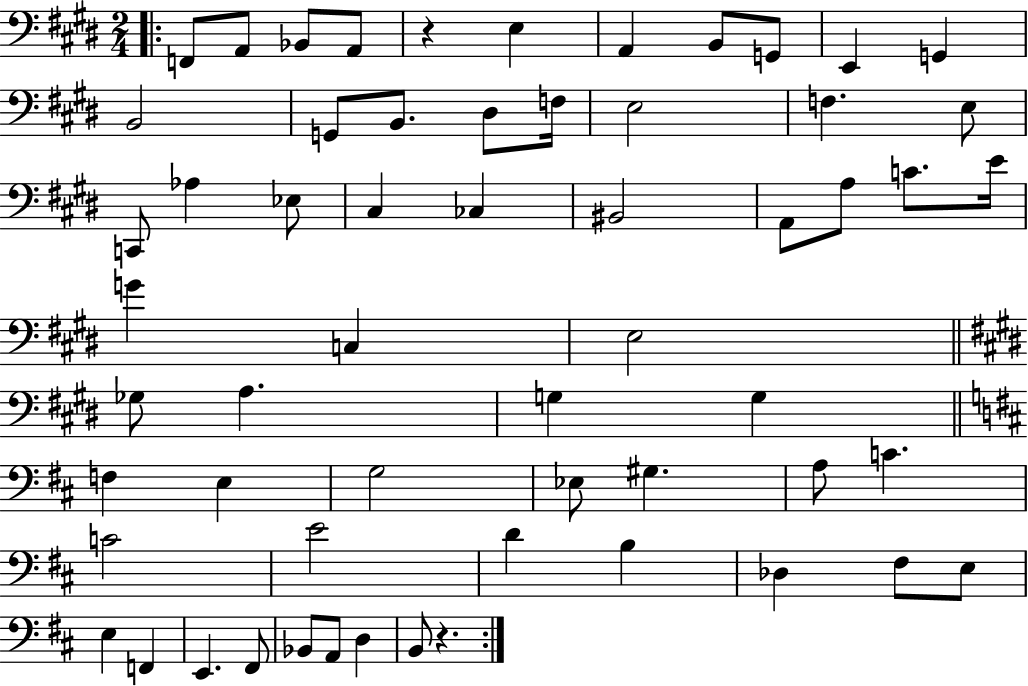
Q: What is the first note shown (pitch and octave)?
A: F2